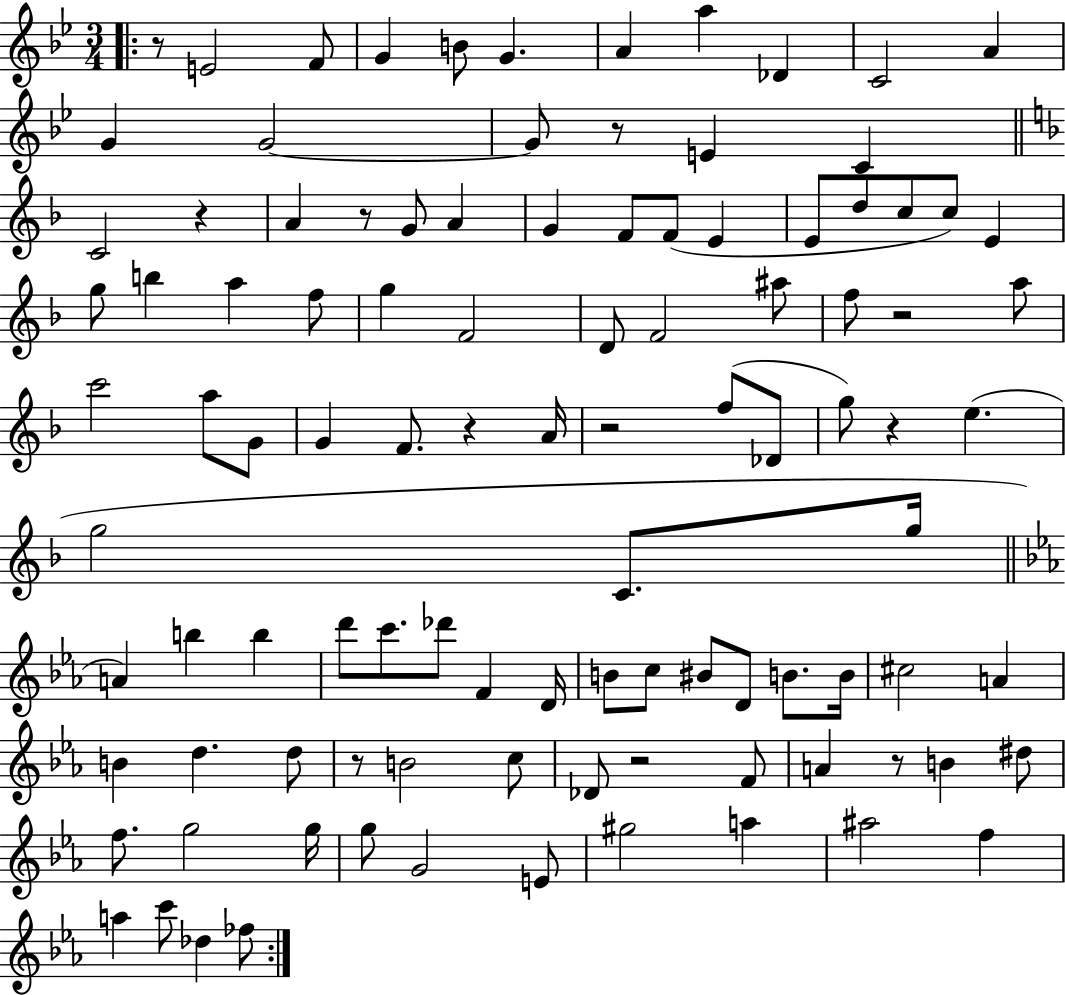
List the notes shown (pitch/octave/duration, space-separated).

R/e E4/h F4/e G4/q B4/e G4/q. A4/q A5/q Db4/q C4/h A4/q G4/q G4/h G4/e R/e E4/q C4/q C4/h R/q A4/q R/e G4/e A4/q G4/q F4/e F4/e E4/q E4/e D5/e C5/e C5/e E4/q G5/e B5/q A5/q F5/e G5/q F4/h D4/e F4/h A#5/e F5/e R/h A5/e C6/h A5/e G4/e G4/q F4/e. R/q A4/s R/h F5/e Db4/e G5/e R/q E5/q. G5/h C4/e. G5/s A4/q B5/q B5/q D6/e C6/e. Db6/e F4/q D4/s B4/e C5/e B#4/e D4/e B4/e. B4/s C#5/h A4/q B4/q D5/q. D5/e R/e B4/h C5/e Db4/e R/h F4/e A4/q R/e B4/q D#5/e F5/e. G5/h G5/s G5/e G4/h E4/e G#5/h A5/q A#5/h F5/q A5/q C6/e Db5/q Fb5/e